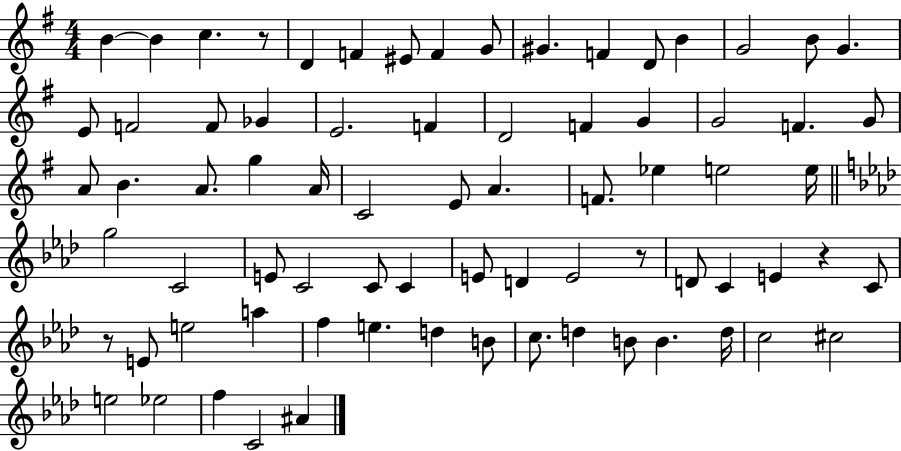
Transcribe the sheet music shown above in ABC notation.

X:1
T:
M:4/4
L:1/8
K:G
B2- B2 c3 z | D2 =F2 ^E =F2 G | ^G3 =F2 D B2 | G4 B G3 |
E =F4 =F _G2 | E6 =F2 | D4 =F2 G2 | G4 =F3 G |
A B3 A3/2 g2 A/2 | C4 E A3 | =F3/2 _e2 =e4 =e/2 ||
K:Ab
g4 C4 | =E C4 C C2 | =E =D2 =E4 z | =D C2 =E2 z2 C |
z =E =e4 =a2 | f2 =e3 =d2 =B | c3/2 =d2 =B =B3 =d/2 | c4 ^c4 |
=e4 _e4 | f2 C4 ^A2 |]